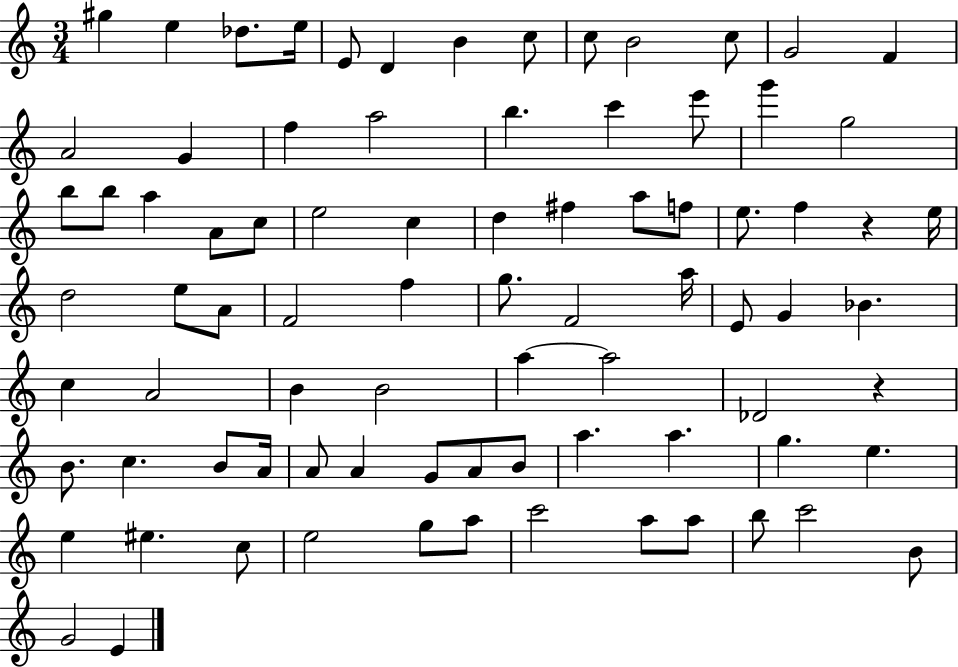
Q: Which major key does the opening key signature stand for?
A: C major